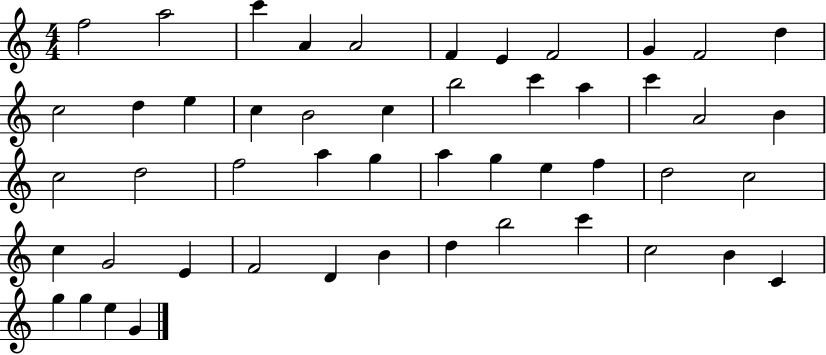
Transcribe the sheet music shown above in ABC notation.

X:1
T:
M:4/4
L:1/8
K:C
f4 a4 | c'2 A2 A4 | F2 E2 F4 | G2 F4 d2 |
c4 d2 e2 | c2 B4 c2 | b4 c'2 a2 | c'2 A4 B2 |
c4 d4 | f4 a2 g2 | a2 g2 e2 f2 | d4 c4 |
c2 G4 E2 | F4 D2 B2 | d2 b4 c'2 | c4 B2 C2 |
g2 g2 e2 G2 |]